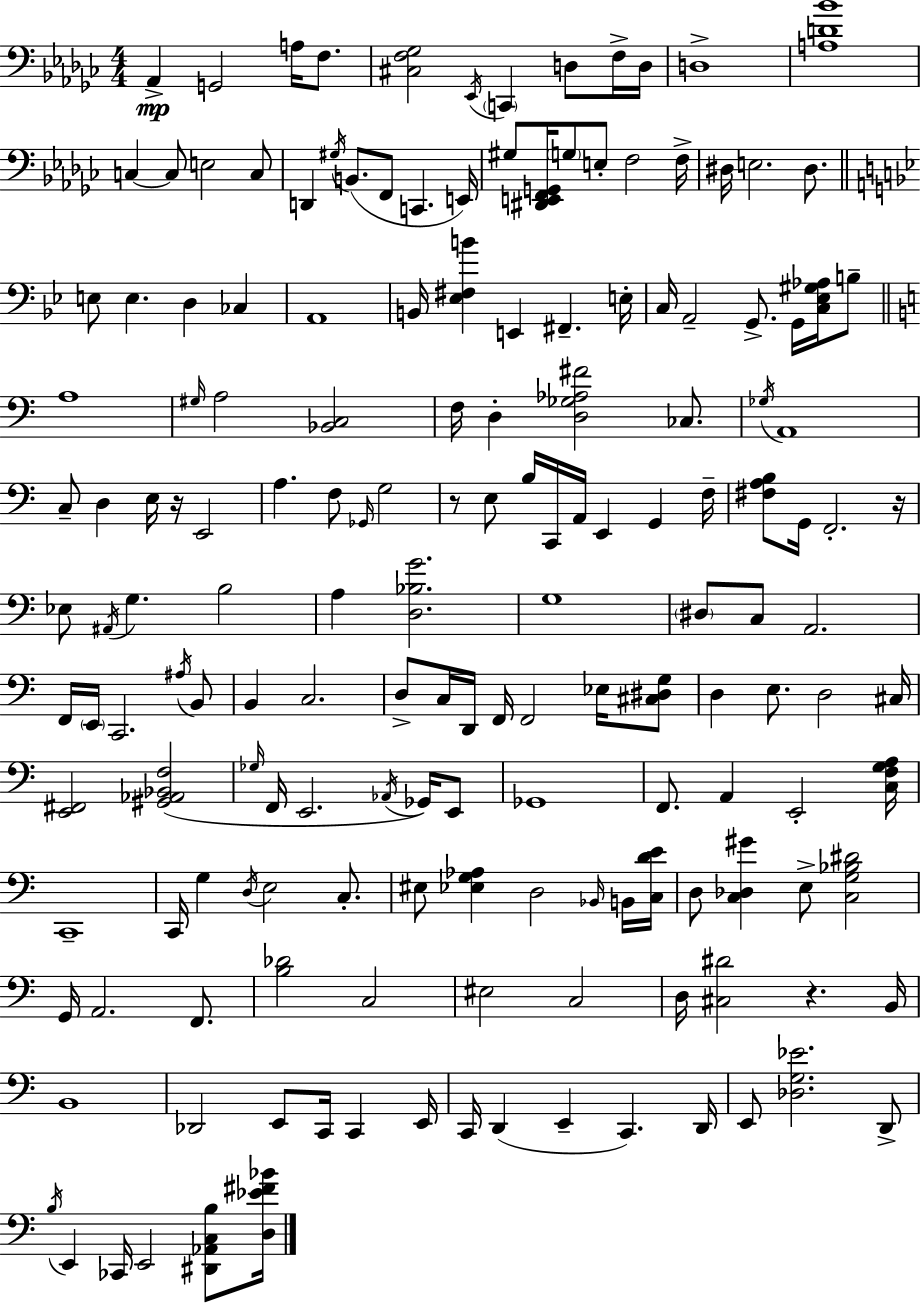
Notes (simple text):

Ab2/q G2/h A3/s F3/e. [C#3,F3,Gb3]/h {Eb2/s} C2/q D3/e F3/s D3/s D3/w [A3,D4,Bb4]/w C3/q C3/e E3/h C3/e D2/q {G#3/s} B2/e. F2/e C2/q. E2/s G#3/e [D#2,E2,F2,G2]/s G3/e E3/e F3/h F3/s D#3/s E3/h. D#3/e. E3/e E3/q. D3/q Cb3/q A2/w B2/s [Eb3,F#3,B4]/q E2/q F#2/q. E3/s C3/s A2/h G2/e. G2/s [C3,Eb3,G#3,Ab3]/s B3/e A3/w {G#3/s} A3/h [Bb2,C3]/h F3/s D3/q [D3,Gb3,Ab3,F#4]/h Cb3/e. {Gb3/s} A2/w C3/e D3/q E3/s R/s E2/h A3/q. F3/e {Gb2/s} G3/h R/e E3/e B3/s C2/s A2/s E2/q G2/q F3/s [F#3,A3,B3]/e G2/s F2/h. R/s Eb3/e {A#2/s} G3/q. B3/h A3/q [D3,Bb3,G4]/h. G3/w D#3/e C3/e A2/h. F2/s E2/s C2/h. {A#3/s} B2/e B2/q C3/h. D3/e C3/s D2/s F2/s F2/h Eb3/s [C#3,D#3,G3]/e D3/q E3/e. D3/h C#3/s [E2,F#2]/h [G#2,Ab2,Bb2,F3]/h {Gb3/s} F2/s E2/h. {Ab2/s} Gb2/s E2/e Gb2/w F2/e. A2/q E2/h [C3,F3,G3,A3]/s C2/w C2/s G3/q {D3/s} E3/h C3/e. E#3/e [Eb3,G3,Ab3]/q D3/h {Bb2/s} B2/s [C3,D4,E4]/s D3/e [C3,Db3,G#4]/q E3/e [C3,G3,Bb3,D#4]/h G2/s A2/h. F2/e. [B3,Db4]/h C3/h E#3/h C3/h D3/s [C#3,D#4]/h R/q. B2/s B2/w Db2/h E2/e C2/s C2/q E2/s C2/s D2/q E2/q C2/q. D2/s E2/e [Db3,G3,Eb4]/h. D2/e {B3/s} E2/q Cb2/s E2/h [D#2,Ab2,C3,B3]/e [D3,Eb4,F#4,Bb4]/s